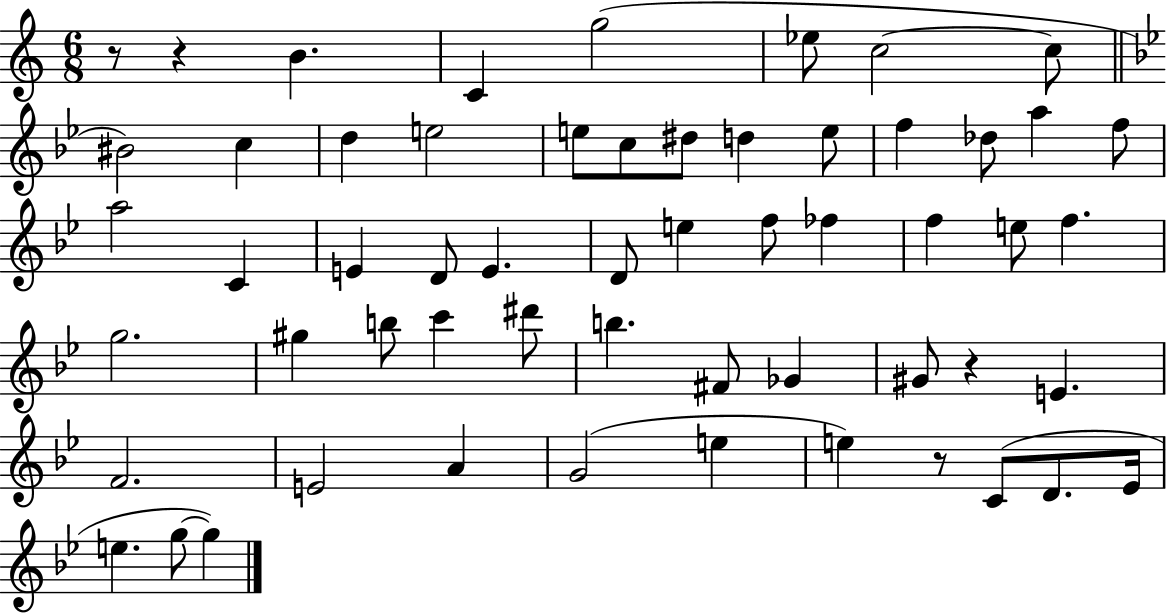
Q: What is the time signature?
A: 6/8